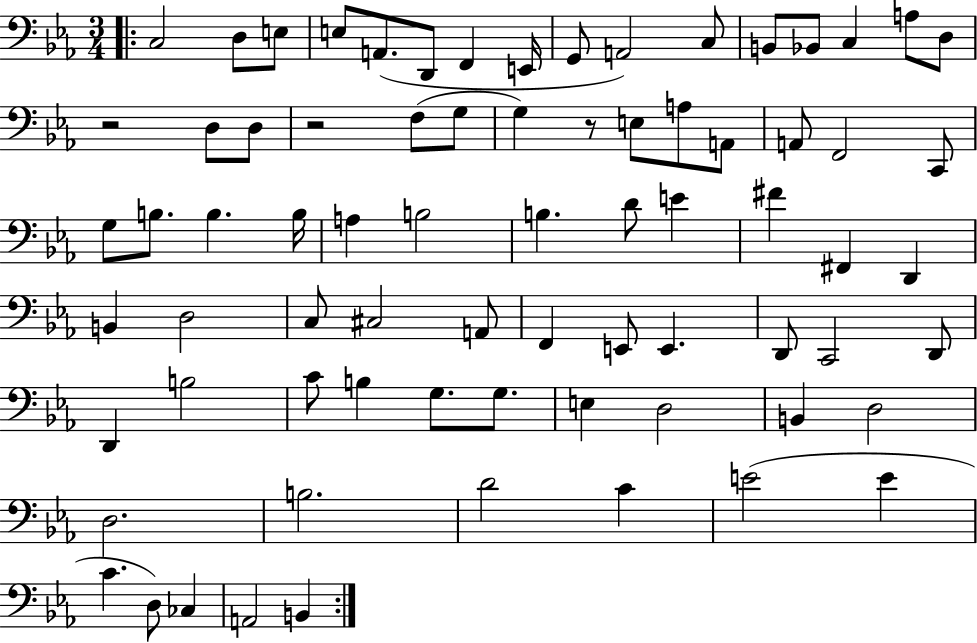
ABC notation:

X:1
T:
M:3/4
L:1/8
K:Eb clef=bass
|: C,4 D, =E, | =E, (=A,,3/2 D,, F,,2 =E,,/2 | G,, =A,,4) C, | =B,, _B,, C,2 =A, D, |
z4 D, D, | z4 (F, G, | G,2) z =E, =A, =A,, | =A,, F,,4 C,, |
G, =B,3/2 =B,3 =B,/2 | =A,2 =B,4 | =B,3 D =E2 | ^F2 ^F,,2 D,,2 |
=B,,2 D,4 | C, ^C,4 =A,, | F,,2 =E,, =E,,3 | D,, C,,4 D,, |
D,,2 =B,4 | C =B,2 G,3/2 G,3/2 | =E,2 D,4 | =B,,2 D,4 |
D,6 | =B,6 | D4 C2 | (=E4 =E2 |
C3 D,) _C,2 | =A,,4 =B,,2 :|